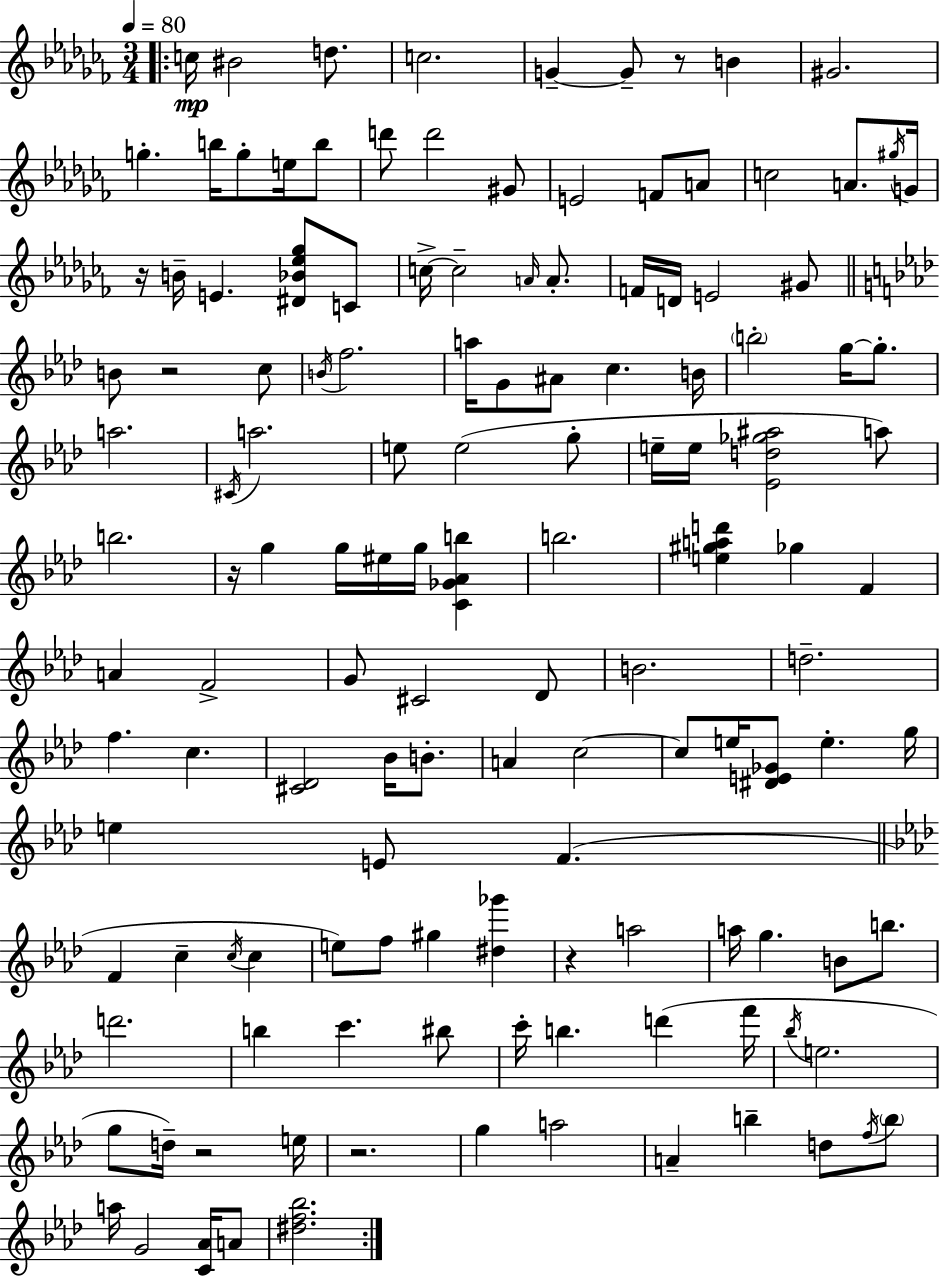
C5/s B#4/h D5/e. C5/h. G4/q G4/e R/e B4/q G#4/h. G5/q. B5/s G5/e E5/s B5/e D6/e D6/h G#4/e E4/h F4/e A4/e C5/h A4/e. {G#5/s} G4/s R/s B4/s E4/q. [D#4,Bb4,Eb5,Gb5]/e C4/e C5/s C5/h {A4/s} A4/e. F4/s D4/s E4/h G#4/e B4/e R/h C5/e {B4/s} F5/h. A5/s G4/e A#4/e C5/q. B4/s B5/h G5/s G5/e. A5/h. {C#4/s} A5/h. E5/e E5/h G5/e E5/s E5/s [Eb4,D5,Gb5,A#5]/h A5/e B5/h. R/s G5/q G5/s E#5/s G5/s [C4,Gb4,Ab4,B5]/q B5/h. [E5,G#5,A5,D6]/q Gb5/q F4/q A4/q F4/h G4/e C#4/h Db4/e B4/h. D5/h. F5/q. C5/q. [C#4,Db4]/h Bb4/s B4/e. A4/q C5/h C5/e E5/s [D#4,E4,Gb4]/e E5/q. G5/s E5/q E4/e F4/q. F4/q C5/q {C5/s} C5/q E5/e F5/e G#5/q [D#5,Gb6]/q R/q A5/h A5/s G5/q. B4/e B5/e. D6/h. B5/q C6/q. B#5/e C6/s B5/q. D6/q F6/s {Bb5/s} E5/h. G5/e D5/s R/h E5/s R/h. G5/q A5/h A4/q B5/q D5/e {F5/s} B5/e A5/s G4/h [C4,Ab4]/s A4/e [D#5,F5,Bb5]/h.